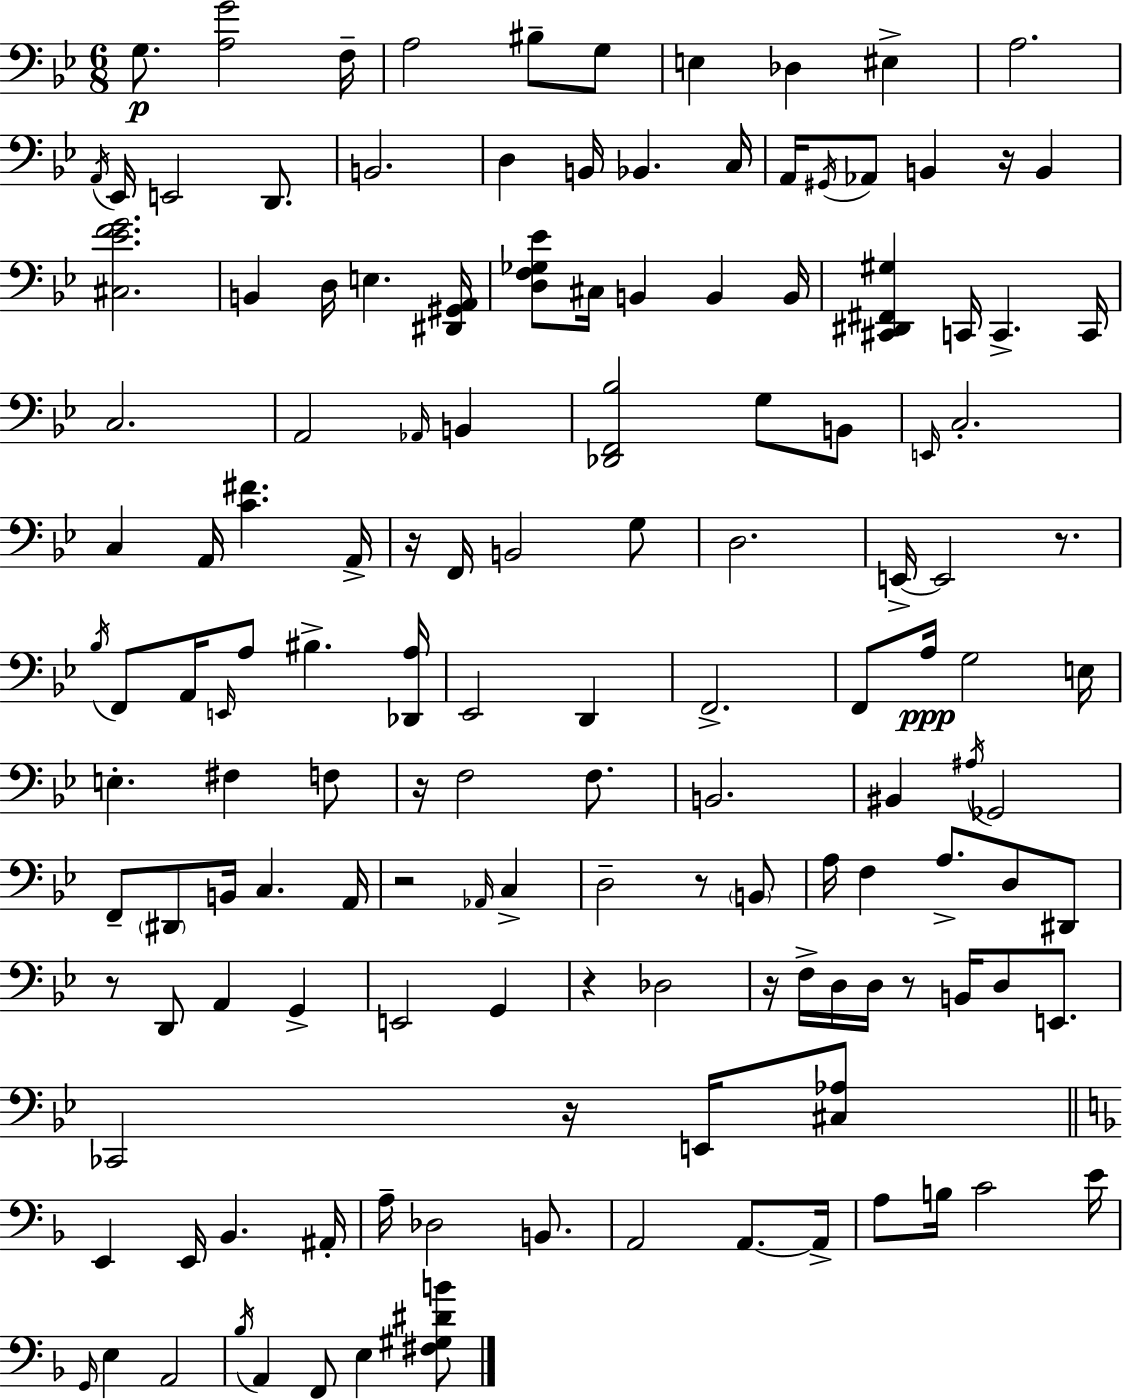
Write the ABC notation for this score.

X:1
T:
M:6/8
L:1/8
K:Gm clef=bass
!p!G,3/2 [A,G]4 !tenuto!F,/2 | A,4 !tenuto!^B, G, | =E,2 _D,2 !accent!^E,2 | A,6 |
{/A,,/2} E,,/2 =E,,4 D,,3/2 | =B,,6 | D,2 =B,,/2 _B,,3 C,/2 | A,,/2 {/^G,,/2} _A,, =B,,2 z/2 =B,,2 |
[^C,EFG]6 | =B,,2 D,/2 =E,3 [^D,,^G,,A,,]/2 | [D,F,_G,E] ^C,/2 =B,,2 =B,,2 =B,,/2 | [^C,,^D,,^F,,^G,]2 =C,,/2 !accent!=C,,3 =C,,/2 |
C,6 | A,,4 {_A,,/2} =B,,2 | [_D,,F,,B,]4 G, =B,, | {=E,,/2} .C,6 |
C,2 A,,/2 [C^F]3 !accent!A,,/2 | z/2 F,,/2 =B,,4 G, | D,6 | !accent!=E,,/2- =E,,4 z3/2 |
{/B,/2} F,, A,,/2 {=E,,/2} A, !accent!^B,3 [_D,,A,]/2 | E,,4 D,,2 | !accent!F,,6 | F,, !ppp!A,/2 G,4 =E,/2 |
.=E,3 ^F,2 =F, | z/2 F,4 F,3/2 | =B,,6 | ^B,,2 {/^A,/2} _G,,4 |
!tenuto!F,, ^D,, =B,,/2 C,3 A,,/2 | z4 {_A,,/2} !accent!C,2 | !tenuto!D,4 z =B,, | A,/2 F,2 !accent!A,3/2 D, ^D,, |
z D,, A,,2 !accent!G,,2 | =E,,4 G,,2 | z2 _D,4 | z/2 !accent!F,/2 D,/2 D,/2 z =B,,/2 D, =E,,3/2 |
_C,,4 z/2 =E,,/2 [^C,_A,] ||
K:Dm clef=bass
E,,2 E,,/2 B,,3 .^A,,/2 | !tenuto!A,/2 _D,4 =B,,3/2 | A,,4 A,,3/2- !accent!A,,/2 | A, =B,/2 C4 E/2 |
{G,,/2} E,2 A,,4 | {/B,/2} A,,2 F,, E,2 [^F,^G,^D=B] |]